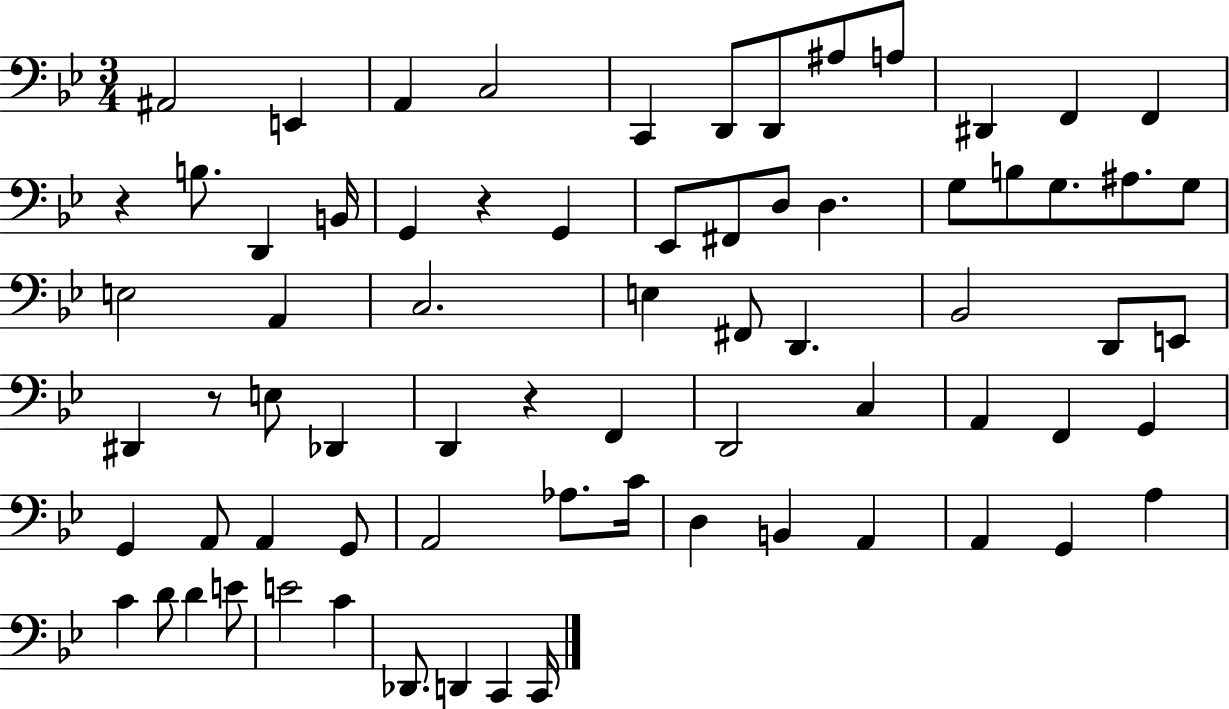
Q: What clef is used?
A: bass